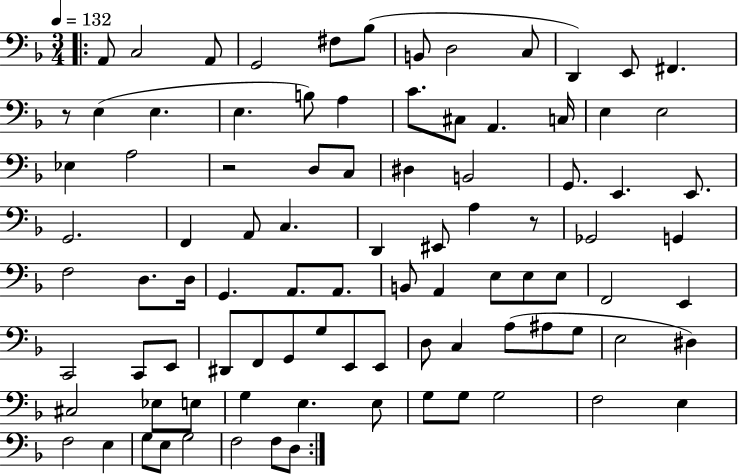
{
  \clef bass
  \numericTimeSignature
  \time 3/4
  \key f \major
  \tempo 4 = 132
  \repeat volta 2 { \bar ".|:" a,8 c2 a,8 | g,2 fis8 bes8( | b,8 d2 c8 | d,4) e,8 fis,4. | \break r8 e4( e4. | e4. b8) a4 | c'8. cis8 a,4. c16 | e4 e2 | \break ees4 a2 | r2 d8 c8 | dis4 b,2 | g,8. e,4. e,8. | \break g,2. | f,4 a,8 c4. | d,4 eis,8 a4 r8 | ges,2 g,4 | \break f2 d8. d16 | g,4. a,8. a,8. | b,8 a,4 e8 e8 e8 | f,2 e,4 | \break c,2 c,8 e,8 | dis,8 f,8 g,8 g8 e,8 e,8 | d8 c4 a8( ais8 g8 | e2 dis4) | \break cis2 ees8 e8 | g4 e4. e8 | g8 g8 g2 | f2 e4 | \break f2 e4 | g8 e8 g2 | f2 f8 d8 | }
}